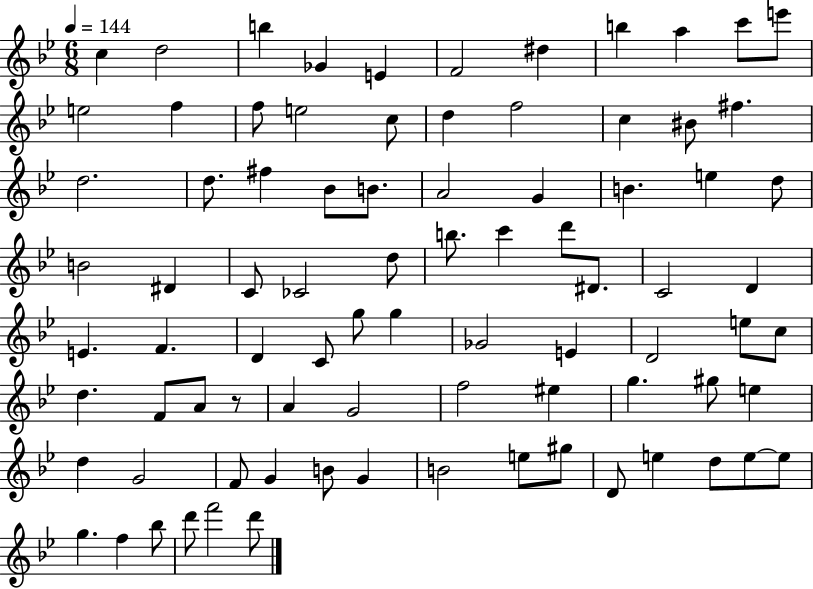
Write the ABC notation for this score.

X:1
T:
M:6/8
L:1/8
Q:1/4=144
K:Bb
c2 d4 | =b2 _G2 =E2 | F4 ^d2 | =b2 a2 c' =e' |
=e4 f2 | f =e4 c | d2 f4 | c2 ^B ^f3 |
d6 | d3/2 ^f2 B =B3/2 | A4 G2 | =B3 =e2 d |
=B4 ^D2 | C _C4 d | =b3/2 c'2 d' ^D3/2 | C4 D2 |
=E3 F3 | D2 C g g2 | _G4 =E2 | D4 =e c |
d3 F A z | A2 G4 | f4 ^e2 | g3 ^g =e2 |
d2 G4 | F G2 =B G2 | =B4 =e ^g | D =e2 d =e- =e |
g3 f2 b | d' f'4 d' |]